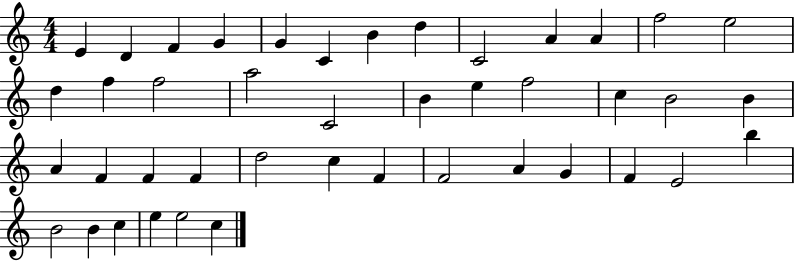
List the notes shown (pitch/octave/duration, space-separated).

E4/q D4/q F4/q G4/q G4/q C4/q B4/q D5/q C4/h A4/q A4/q F5/h E5/h D5/q F5/q F5/h A5/h C4/h B4/q E5/q F5/h C5/q B4/h B4/q A4/q F4/q F4/q F4/q D5/h C5/q F4/q F4/h A4/q G4/q F4/q E4/h B5/q B4/h B4/q C5/q E5/q E5/h C5/q